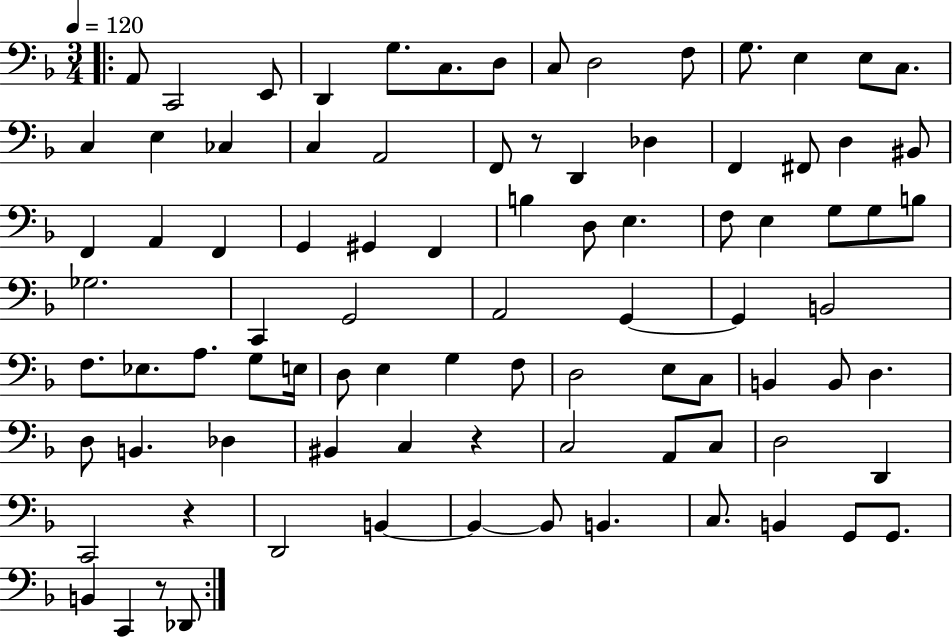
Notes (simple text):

A2/e C2/h E2/e D2/q G3/e. C3/e. D3/e C3/e D3/h F3/e G3/e. E3/q E3/e C3/e. C3/q E3/q Cb3/q C3/q A2/h F2/e R/e D2/q Db3/q F2/q F#2/e D3/q B#2/e F2/q A2/q F2/q G2/q G#2/q F2/q B3/q D3/e E3/q. F3/e E3/q G3/e G3/e B3/e Gb3/h. C2/q G2/h A2/h G2/q G2/q B2/h F3/e. Eb3/e. A3/e. G3/e E3/s D3/e E3/q G3/q F3/e D3/h E3/e C3/e B2/q B2/e D3/q. D3/e B2/q. Db3/q B#2/q C3/q R/q C3/h A2/e C3/e D3/h D2/q C2/h R/q D2/h B2/q B2/q B2/e B2/q. C3/e. B2/q G2/e G2/e. B2/q C2/q R/e Db2/e